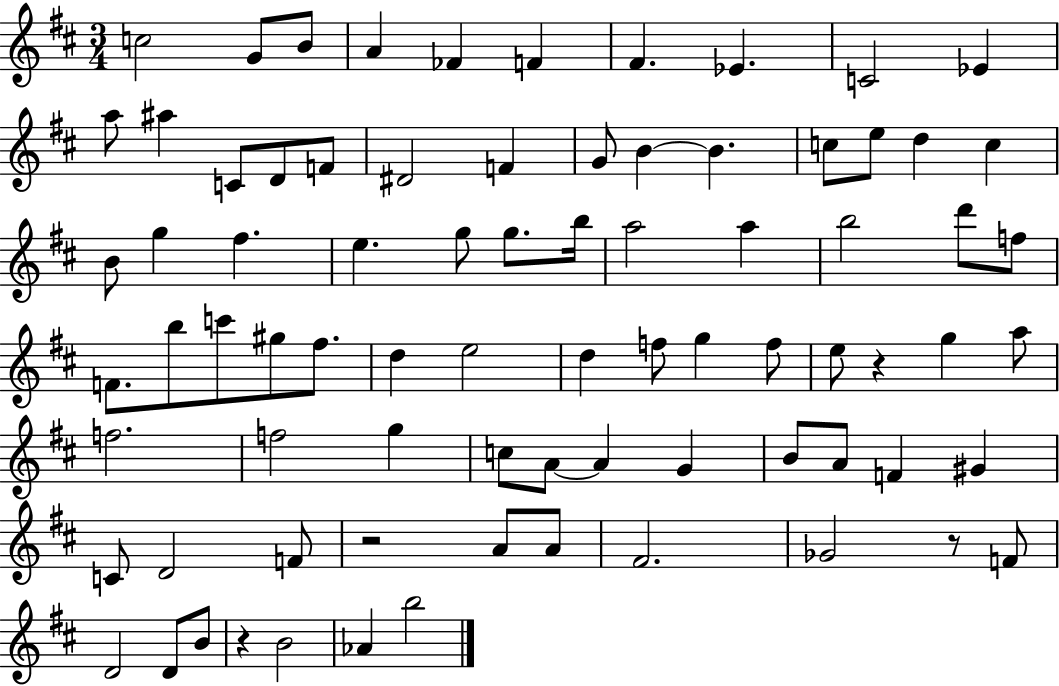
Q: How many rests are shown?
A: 4